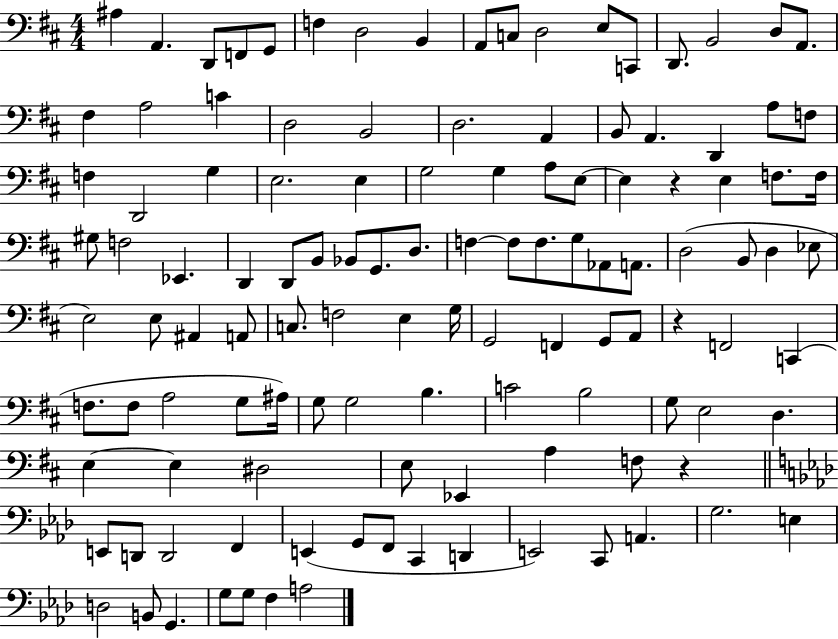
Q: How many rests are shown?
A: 3